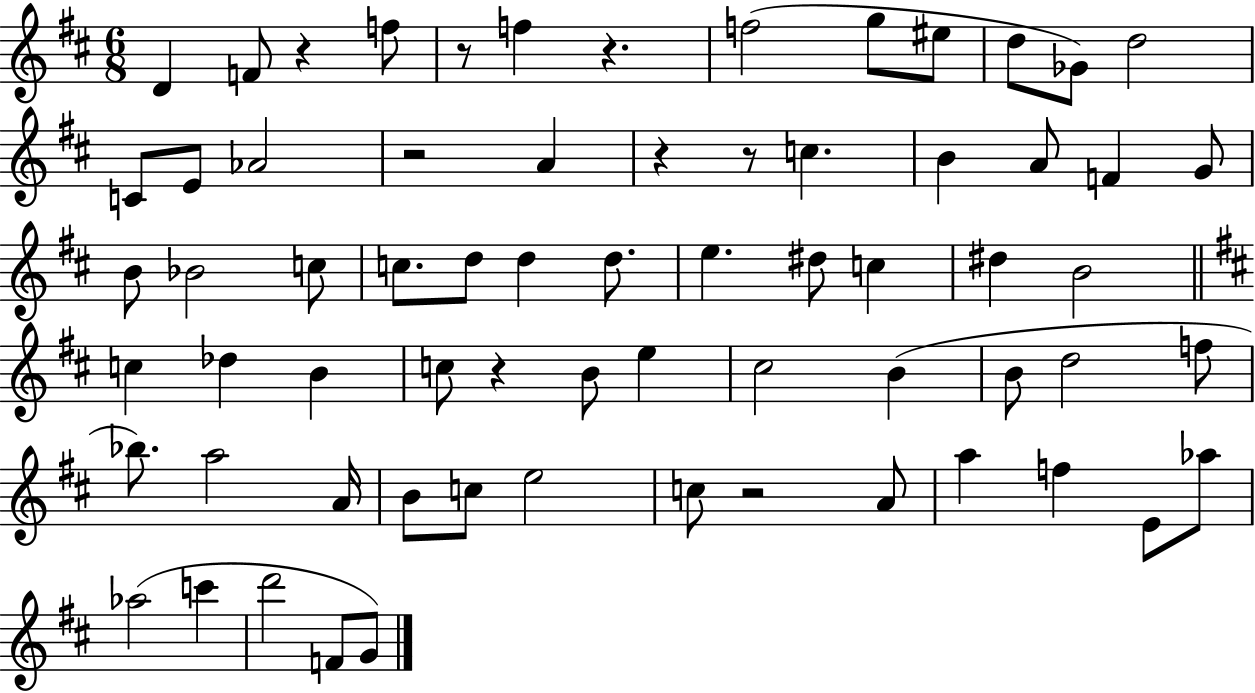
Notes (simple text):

D4/q F4/e R/q F5/e R/e F5/q R/q. F5/h G5/e E#5/e D5/e Gb4/e D5/h C4/e E4/e Ab4/h R/h A4/q R/q R/e C5/q. B4/q A4/e F4/q G4/e B4/e Bb4/h C5/e C5/e. D5/e D5/q D5/e. E5/q. D#5/e C5/q D#5/q B4/h C5/q Db5/q B4/q C5/e R/q B4/e E5/q C#5/h B4/q B4/e D5/h F5/e Bb5/e. A5/h A4/s B4/e C5/e E5/h C5/e R/h A4/e A5/q F5/q E4/e Ab5/e Ab5/h C6/q D6/h F4/e G4/e